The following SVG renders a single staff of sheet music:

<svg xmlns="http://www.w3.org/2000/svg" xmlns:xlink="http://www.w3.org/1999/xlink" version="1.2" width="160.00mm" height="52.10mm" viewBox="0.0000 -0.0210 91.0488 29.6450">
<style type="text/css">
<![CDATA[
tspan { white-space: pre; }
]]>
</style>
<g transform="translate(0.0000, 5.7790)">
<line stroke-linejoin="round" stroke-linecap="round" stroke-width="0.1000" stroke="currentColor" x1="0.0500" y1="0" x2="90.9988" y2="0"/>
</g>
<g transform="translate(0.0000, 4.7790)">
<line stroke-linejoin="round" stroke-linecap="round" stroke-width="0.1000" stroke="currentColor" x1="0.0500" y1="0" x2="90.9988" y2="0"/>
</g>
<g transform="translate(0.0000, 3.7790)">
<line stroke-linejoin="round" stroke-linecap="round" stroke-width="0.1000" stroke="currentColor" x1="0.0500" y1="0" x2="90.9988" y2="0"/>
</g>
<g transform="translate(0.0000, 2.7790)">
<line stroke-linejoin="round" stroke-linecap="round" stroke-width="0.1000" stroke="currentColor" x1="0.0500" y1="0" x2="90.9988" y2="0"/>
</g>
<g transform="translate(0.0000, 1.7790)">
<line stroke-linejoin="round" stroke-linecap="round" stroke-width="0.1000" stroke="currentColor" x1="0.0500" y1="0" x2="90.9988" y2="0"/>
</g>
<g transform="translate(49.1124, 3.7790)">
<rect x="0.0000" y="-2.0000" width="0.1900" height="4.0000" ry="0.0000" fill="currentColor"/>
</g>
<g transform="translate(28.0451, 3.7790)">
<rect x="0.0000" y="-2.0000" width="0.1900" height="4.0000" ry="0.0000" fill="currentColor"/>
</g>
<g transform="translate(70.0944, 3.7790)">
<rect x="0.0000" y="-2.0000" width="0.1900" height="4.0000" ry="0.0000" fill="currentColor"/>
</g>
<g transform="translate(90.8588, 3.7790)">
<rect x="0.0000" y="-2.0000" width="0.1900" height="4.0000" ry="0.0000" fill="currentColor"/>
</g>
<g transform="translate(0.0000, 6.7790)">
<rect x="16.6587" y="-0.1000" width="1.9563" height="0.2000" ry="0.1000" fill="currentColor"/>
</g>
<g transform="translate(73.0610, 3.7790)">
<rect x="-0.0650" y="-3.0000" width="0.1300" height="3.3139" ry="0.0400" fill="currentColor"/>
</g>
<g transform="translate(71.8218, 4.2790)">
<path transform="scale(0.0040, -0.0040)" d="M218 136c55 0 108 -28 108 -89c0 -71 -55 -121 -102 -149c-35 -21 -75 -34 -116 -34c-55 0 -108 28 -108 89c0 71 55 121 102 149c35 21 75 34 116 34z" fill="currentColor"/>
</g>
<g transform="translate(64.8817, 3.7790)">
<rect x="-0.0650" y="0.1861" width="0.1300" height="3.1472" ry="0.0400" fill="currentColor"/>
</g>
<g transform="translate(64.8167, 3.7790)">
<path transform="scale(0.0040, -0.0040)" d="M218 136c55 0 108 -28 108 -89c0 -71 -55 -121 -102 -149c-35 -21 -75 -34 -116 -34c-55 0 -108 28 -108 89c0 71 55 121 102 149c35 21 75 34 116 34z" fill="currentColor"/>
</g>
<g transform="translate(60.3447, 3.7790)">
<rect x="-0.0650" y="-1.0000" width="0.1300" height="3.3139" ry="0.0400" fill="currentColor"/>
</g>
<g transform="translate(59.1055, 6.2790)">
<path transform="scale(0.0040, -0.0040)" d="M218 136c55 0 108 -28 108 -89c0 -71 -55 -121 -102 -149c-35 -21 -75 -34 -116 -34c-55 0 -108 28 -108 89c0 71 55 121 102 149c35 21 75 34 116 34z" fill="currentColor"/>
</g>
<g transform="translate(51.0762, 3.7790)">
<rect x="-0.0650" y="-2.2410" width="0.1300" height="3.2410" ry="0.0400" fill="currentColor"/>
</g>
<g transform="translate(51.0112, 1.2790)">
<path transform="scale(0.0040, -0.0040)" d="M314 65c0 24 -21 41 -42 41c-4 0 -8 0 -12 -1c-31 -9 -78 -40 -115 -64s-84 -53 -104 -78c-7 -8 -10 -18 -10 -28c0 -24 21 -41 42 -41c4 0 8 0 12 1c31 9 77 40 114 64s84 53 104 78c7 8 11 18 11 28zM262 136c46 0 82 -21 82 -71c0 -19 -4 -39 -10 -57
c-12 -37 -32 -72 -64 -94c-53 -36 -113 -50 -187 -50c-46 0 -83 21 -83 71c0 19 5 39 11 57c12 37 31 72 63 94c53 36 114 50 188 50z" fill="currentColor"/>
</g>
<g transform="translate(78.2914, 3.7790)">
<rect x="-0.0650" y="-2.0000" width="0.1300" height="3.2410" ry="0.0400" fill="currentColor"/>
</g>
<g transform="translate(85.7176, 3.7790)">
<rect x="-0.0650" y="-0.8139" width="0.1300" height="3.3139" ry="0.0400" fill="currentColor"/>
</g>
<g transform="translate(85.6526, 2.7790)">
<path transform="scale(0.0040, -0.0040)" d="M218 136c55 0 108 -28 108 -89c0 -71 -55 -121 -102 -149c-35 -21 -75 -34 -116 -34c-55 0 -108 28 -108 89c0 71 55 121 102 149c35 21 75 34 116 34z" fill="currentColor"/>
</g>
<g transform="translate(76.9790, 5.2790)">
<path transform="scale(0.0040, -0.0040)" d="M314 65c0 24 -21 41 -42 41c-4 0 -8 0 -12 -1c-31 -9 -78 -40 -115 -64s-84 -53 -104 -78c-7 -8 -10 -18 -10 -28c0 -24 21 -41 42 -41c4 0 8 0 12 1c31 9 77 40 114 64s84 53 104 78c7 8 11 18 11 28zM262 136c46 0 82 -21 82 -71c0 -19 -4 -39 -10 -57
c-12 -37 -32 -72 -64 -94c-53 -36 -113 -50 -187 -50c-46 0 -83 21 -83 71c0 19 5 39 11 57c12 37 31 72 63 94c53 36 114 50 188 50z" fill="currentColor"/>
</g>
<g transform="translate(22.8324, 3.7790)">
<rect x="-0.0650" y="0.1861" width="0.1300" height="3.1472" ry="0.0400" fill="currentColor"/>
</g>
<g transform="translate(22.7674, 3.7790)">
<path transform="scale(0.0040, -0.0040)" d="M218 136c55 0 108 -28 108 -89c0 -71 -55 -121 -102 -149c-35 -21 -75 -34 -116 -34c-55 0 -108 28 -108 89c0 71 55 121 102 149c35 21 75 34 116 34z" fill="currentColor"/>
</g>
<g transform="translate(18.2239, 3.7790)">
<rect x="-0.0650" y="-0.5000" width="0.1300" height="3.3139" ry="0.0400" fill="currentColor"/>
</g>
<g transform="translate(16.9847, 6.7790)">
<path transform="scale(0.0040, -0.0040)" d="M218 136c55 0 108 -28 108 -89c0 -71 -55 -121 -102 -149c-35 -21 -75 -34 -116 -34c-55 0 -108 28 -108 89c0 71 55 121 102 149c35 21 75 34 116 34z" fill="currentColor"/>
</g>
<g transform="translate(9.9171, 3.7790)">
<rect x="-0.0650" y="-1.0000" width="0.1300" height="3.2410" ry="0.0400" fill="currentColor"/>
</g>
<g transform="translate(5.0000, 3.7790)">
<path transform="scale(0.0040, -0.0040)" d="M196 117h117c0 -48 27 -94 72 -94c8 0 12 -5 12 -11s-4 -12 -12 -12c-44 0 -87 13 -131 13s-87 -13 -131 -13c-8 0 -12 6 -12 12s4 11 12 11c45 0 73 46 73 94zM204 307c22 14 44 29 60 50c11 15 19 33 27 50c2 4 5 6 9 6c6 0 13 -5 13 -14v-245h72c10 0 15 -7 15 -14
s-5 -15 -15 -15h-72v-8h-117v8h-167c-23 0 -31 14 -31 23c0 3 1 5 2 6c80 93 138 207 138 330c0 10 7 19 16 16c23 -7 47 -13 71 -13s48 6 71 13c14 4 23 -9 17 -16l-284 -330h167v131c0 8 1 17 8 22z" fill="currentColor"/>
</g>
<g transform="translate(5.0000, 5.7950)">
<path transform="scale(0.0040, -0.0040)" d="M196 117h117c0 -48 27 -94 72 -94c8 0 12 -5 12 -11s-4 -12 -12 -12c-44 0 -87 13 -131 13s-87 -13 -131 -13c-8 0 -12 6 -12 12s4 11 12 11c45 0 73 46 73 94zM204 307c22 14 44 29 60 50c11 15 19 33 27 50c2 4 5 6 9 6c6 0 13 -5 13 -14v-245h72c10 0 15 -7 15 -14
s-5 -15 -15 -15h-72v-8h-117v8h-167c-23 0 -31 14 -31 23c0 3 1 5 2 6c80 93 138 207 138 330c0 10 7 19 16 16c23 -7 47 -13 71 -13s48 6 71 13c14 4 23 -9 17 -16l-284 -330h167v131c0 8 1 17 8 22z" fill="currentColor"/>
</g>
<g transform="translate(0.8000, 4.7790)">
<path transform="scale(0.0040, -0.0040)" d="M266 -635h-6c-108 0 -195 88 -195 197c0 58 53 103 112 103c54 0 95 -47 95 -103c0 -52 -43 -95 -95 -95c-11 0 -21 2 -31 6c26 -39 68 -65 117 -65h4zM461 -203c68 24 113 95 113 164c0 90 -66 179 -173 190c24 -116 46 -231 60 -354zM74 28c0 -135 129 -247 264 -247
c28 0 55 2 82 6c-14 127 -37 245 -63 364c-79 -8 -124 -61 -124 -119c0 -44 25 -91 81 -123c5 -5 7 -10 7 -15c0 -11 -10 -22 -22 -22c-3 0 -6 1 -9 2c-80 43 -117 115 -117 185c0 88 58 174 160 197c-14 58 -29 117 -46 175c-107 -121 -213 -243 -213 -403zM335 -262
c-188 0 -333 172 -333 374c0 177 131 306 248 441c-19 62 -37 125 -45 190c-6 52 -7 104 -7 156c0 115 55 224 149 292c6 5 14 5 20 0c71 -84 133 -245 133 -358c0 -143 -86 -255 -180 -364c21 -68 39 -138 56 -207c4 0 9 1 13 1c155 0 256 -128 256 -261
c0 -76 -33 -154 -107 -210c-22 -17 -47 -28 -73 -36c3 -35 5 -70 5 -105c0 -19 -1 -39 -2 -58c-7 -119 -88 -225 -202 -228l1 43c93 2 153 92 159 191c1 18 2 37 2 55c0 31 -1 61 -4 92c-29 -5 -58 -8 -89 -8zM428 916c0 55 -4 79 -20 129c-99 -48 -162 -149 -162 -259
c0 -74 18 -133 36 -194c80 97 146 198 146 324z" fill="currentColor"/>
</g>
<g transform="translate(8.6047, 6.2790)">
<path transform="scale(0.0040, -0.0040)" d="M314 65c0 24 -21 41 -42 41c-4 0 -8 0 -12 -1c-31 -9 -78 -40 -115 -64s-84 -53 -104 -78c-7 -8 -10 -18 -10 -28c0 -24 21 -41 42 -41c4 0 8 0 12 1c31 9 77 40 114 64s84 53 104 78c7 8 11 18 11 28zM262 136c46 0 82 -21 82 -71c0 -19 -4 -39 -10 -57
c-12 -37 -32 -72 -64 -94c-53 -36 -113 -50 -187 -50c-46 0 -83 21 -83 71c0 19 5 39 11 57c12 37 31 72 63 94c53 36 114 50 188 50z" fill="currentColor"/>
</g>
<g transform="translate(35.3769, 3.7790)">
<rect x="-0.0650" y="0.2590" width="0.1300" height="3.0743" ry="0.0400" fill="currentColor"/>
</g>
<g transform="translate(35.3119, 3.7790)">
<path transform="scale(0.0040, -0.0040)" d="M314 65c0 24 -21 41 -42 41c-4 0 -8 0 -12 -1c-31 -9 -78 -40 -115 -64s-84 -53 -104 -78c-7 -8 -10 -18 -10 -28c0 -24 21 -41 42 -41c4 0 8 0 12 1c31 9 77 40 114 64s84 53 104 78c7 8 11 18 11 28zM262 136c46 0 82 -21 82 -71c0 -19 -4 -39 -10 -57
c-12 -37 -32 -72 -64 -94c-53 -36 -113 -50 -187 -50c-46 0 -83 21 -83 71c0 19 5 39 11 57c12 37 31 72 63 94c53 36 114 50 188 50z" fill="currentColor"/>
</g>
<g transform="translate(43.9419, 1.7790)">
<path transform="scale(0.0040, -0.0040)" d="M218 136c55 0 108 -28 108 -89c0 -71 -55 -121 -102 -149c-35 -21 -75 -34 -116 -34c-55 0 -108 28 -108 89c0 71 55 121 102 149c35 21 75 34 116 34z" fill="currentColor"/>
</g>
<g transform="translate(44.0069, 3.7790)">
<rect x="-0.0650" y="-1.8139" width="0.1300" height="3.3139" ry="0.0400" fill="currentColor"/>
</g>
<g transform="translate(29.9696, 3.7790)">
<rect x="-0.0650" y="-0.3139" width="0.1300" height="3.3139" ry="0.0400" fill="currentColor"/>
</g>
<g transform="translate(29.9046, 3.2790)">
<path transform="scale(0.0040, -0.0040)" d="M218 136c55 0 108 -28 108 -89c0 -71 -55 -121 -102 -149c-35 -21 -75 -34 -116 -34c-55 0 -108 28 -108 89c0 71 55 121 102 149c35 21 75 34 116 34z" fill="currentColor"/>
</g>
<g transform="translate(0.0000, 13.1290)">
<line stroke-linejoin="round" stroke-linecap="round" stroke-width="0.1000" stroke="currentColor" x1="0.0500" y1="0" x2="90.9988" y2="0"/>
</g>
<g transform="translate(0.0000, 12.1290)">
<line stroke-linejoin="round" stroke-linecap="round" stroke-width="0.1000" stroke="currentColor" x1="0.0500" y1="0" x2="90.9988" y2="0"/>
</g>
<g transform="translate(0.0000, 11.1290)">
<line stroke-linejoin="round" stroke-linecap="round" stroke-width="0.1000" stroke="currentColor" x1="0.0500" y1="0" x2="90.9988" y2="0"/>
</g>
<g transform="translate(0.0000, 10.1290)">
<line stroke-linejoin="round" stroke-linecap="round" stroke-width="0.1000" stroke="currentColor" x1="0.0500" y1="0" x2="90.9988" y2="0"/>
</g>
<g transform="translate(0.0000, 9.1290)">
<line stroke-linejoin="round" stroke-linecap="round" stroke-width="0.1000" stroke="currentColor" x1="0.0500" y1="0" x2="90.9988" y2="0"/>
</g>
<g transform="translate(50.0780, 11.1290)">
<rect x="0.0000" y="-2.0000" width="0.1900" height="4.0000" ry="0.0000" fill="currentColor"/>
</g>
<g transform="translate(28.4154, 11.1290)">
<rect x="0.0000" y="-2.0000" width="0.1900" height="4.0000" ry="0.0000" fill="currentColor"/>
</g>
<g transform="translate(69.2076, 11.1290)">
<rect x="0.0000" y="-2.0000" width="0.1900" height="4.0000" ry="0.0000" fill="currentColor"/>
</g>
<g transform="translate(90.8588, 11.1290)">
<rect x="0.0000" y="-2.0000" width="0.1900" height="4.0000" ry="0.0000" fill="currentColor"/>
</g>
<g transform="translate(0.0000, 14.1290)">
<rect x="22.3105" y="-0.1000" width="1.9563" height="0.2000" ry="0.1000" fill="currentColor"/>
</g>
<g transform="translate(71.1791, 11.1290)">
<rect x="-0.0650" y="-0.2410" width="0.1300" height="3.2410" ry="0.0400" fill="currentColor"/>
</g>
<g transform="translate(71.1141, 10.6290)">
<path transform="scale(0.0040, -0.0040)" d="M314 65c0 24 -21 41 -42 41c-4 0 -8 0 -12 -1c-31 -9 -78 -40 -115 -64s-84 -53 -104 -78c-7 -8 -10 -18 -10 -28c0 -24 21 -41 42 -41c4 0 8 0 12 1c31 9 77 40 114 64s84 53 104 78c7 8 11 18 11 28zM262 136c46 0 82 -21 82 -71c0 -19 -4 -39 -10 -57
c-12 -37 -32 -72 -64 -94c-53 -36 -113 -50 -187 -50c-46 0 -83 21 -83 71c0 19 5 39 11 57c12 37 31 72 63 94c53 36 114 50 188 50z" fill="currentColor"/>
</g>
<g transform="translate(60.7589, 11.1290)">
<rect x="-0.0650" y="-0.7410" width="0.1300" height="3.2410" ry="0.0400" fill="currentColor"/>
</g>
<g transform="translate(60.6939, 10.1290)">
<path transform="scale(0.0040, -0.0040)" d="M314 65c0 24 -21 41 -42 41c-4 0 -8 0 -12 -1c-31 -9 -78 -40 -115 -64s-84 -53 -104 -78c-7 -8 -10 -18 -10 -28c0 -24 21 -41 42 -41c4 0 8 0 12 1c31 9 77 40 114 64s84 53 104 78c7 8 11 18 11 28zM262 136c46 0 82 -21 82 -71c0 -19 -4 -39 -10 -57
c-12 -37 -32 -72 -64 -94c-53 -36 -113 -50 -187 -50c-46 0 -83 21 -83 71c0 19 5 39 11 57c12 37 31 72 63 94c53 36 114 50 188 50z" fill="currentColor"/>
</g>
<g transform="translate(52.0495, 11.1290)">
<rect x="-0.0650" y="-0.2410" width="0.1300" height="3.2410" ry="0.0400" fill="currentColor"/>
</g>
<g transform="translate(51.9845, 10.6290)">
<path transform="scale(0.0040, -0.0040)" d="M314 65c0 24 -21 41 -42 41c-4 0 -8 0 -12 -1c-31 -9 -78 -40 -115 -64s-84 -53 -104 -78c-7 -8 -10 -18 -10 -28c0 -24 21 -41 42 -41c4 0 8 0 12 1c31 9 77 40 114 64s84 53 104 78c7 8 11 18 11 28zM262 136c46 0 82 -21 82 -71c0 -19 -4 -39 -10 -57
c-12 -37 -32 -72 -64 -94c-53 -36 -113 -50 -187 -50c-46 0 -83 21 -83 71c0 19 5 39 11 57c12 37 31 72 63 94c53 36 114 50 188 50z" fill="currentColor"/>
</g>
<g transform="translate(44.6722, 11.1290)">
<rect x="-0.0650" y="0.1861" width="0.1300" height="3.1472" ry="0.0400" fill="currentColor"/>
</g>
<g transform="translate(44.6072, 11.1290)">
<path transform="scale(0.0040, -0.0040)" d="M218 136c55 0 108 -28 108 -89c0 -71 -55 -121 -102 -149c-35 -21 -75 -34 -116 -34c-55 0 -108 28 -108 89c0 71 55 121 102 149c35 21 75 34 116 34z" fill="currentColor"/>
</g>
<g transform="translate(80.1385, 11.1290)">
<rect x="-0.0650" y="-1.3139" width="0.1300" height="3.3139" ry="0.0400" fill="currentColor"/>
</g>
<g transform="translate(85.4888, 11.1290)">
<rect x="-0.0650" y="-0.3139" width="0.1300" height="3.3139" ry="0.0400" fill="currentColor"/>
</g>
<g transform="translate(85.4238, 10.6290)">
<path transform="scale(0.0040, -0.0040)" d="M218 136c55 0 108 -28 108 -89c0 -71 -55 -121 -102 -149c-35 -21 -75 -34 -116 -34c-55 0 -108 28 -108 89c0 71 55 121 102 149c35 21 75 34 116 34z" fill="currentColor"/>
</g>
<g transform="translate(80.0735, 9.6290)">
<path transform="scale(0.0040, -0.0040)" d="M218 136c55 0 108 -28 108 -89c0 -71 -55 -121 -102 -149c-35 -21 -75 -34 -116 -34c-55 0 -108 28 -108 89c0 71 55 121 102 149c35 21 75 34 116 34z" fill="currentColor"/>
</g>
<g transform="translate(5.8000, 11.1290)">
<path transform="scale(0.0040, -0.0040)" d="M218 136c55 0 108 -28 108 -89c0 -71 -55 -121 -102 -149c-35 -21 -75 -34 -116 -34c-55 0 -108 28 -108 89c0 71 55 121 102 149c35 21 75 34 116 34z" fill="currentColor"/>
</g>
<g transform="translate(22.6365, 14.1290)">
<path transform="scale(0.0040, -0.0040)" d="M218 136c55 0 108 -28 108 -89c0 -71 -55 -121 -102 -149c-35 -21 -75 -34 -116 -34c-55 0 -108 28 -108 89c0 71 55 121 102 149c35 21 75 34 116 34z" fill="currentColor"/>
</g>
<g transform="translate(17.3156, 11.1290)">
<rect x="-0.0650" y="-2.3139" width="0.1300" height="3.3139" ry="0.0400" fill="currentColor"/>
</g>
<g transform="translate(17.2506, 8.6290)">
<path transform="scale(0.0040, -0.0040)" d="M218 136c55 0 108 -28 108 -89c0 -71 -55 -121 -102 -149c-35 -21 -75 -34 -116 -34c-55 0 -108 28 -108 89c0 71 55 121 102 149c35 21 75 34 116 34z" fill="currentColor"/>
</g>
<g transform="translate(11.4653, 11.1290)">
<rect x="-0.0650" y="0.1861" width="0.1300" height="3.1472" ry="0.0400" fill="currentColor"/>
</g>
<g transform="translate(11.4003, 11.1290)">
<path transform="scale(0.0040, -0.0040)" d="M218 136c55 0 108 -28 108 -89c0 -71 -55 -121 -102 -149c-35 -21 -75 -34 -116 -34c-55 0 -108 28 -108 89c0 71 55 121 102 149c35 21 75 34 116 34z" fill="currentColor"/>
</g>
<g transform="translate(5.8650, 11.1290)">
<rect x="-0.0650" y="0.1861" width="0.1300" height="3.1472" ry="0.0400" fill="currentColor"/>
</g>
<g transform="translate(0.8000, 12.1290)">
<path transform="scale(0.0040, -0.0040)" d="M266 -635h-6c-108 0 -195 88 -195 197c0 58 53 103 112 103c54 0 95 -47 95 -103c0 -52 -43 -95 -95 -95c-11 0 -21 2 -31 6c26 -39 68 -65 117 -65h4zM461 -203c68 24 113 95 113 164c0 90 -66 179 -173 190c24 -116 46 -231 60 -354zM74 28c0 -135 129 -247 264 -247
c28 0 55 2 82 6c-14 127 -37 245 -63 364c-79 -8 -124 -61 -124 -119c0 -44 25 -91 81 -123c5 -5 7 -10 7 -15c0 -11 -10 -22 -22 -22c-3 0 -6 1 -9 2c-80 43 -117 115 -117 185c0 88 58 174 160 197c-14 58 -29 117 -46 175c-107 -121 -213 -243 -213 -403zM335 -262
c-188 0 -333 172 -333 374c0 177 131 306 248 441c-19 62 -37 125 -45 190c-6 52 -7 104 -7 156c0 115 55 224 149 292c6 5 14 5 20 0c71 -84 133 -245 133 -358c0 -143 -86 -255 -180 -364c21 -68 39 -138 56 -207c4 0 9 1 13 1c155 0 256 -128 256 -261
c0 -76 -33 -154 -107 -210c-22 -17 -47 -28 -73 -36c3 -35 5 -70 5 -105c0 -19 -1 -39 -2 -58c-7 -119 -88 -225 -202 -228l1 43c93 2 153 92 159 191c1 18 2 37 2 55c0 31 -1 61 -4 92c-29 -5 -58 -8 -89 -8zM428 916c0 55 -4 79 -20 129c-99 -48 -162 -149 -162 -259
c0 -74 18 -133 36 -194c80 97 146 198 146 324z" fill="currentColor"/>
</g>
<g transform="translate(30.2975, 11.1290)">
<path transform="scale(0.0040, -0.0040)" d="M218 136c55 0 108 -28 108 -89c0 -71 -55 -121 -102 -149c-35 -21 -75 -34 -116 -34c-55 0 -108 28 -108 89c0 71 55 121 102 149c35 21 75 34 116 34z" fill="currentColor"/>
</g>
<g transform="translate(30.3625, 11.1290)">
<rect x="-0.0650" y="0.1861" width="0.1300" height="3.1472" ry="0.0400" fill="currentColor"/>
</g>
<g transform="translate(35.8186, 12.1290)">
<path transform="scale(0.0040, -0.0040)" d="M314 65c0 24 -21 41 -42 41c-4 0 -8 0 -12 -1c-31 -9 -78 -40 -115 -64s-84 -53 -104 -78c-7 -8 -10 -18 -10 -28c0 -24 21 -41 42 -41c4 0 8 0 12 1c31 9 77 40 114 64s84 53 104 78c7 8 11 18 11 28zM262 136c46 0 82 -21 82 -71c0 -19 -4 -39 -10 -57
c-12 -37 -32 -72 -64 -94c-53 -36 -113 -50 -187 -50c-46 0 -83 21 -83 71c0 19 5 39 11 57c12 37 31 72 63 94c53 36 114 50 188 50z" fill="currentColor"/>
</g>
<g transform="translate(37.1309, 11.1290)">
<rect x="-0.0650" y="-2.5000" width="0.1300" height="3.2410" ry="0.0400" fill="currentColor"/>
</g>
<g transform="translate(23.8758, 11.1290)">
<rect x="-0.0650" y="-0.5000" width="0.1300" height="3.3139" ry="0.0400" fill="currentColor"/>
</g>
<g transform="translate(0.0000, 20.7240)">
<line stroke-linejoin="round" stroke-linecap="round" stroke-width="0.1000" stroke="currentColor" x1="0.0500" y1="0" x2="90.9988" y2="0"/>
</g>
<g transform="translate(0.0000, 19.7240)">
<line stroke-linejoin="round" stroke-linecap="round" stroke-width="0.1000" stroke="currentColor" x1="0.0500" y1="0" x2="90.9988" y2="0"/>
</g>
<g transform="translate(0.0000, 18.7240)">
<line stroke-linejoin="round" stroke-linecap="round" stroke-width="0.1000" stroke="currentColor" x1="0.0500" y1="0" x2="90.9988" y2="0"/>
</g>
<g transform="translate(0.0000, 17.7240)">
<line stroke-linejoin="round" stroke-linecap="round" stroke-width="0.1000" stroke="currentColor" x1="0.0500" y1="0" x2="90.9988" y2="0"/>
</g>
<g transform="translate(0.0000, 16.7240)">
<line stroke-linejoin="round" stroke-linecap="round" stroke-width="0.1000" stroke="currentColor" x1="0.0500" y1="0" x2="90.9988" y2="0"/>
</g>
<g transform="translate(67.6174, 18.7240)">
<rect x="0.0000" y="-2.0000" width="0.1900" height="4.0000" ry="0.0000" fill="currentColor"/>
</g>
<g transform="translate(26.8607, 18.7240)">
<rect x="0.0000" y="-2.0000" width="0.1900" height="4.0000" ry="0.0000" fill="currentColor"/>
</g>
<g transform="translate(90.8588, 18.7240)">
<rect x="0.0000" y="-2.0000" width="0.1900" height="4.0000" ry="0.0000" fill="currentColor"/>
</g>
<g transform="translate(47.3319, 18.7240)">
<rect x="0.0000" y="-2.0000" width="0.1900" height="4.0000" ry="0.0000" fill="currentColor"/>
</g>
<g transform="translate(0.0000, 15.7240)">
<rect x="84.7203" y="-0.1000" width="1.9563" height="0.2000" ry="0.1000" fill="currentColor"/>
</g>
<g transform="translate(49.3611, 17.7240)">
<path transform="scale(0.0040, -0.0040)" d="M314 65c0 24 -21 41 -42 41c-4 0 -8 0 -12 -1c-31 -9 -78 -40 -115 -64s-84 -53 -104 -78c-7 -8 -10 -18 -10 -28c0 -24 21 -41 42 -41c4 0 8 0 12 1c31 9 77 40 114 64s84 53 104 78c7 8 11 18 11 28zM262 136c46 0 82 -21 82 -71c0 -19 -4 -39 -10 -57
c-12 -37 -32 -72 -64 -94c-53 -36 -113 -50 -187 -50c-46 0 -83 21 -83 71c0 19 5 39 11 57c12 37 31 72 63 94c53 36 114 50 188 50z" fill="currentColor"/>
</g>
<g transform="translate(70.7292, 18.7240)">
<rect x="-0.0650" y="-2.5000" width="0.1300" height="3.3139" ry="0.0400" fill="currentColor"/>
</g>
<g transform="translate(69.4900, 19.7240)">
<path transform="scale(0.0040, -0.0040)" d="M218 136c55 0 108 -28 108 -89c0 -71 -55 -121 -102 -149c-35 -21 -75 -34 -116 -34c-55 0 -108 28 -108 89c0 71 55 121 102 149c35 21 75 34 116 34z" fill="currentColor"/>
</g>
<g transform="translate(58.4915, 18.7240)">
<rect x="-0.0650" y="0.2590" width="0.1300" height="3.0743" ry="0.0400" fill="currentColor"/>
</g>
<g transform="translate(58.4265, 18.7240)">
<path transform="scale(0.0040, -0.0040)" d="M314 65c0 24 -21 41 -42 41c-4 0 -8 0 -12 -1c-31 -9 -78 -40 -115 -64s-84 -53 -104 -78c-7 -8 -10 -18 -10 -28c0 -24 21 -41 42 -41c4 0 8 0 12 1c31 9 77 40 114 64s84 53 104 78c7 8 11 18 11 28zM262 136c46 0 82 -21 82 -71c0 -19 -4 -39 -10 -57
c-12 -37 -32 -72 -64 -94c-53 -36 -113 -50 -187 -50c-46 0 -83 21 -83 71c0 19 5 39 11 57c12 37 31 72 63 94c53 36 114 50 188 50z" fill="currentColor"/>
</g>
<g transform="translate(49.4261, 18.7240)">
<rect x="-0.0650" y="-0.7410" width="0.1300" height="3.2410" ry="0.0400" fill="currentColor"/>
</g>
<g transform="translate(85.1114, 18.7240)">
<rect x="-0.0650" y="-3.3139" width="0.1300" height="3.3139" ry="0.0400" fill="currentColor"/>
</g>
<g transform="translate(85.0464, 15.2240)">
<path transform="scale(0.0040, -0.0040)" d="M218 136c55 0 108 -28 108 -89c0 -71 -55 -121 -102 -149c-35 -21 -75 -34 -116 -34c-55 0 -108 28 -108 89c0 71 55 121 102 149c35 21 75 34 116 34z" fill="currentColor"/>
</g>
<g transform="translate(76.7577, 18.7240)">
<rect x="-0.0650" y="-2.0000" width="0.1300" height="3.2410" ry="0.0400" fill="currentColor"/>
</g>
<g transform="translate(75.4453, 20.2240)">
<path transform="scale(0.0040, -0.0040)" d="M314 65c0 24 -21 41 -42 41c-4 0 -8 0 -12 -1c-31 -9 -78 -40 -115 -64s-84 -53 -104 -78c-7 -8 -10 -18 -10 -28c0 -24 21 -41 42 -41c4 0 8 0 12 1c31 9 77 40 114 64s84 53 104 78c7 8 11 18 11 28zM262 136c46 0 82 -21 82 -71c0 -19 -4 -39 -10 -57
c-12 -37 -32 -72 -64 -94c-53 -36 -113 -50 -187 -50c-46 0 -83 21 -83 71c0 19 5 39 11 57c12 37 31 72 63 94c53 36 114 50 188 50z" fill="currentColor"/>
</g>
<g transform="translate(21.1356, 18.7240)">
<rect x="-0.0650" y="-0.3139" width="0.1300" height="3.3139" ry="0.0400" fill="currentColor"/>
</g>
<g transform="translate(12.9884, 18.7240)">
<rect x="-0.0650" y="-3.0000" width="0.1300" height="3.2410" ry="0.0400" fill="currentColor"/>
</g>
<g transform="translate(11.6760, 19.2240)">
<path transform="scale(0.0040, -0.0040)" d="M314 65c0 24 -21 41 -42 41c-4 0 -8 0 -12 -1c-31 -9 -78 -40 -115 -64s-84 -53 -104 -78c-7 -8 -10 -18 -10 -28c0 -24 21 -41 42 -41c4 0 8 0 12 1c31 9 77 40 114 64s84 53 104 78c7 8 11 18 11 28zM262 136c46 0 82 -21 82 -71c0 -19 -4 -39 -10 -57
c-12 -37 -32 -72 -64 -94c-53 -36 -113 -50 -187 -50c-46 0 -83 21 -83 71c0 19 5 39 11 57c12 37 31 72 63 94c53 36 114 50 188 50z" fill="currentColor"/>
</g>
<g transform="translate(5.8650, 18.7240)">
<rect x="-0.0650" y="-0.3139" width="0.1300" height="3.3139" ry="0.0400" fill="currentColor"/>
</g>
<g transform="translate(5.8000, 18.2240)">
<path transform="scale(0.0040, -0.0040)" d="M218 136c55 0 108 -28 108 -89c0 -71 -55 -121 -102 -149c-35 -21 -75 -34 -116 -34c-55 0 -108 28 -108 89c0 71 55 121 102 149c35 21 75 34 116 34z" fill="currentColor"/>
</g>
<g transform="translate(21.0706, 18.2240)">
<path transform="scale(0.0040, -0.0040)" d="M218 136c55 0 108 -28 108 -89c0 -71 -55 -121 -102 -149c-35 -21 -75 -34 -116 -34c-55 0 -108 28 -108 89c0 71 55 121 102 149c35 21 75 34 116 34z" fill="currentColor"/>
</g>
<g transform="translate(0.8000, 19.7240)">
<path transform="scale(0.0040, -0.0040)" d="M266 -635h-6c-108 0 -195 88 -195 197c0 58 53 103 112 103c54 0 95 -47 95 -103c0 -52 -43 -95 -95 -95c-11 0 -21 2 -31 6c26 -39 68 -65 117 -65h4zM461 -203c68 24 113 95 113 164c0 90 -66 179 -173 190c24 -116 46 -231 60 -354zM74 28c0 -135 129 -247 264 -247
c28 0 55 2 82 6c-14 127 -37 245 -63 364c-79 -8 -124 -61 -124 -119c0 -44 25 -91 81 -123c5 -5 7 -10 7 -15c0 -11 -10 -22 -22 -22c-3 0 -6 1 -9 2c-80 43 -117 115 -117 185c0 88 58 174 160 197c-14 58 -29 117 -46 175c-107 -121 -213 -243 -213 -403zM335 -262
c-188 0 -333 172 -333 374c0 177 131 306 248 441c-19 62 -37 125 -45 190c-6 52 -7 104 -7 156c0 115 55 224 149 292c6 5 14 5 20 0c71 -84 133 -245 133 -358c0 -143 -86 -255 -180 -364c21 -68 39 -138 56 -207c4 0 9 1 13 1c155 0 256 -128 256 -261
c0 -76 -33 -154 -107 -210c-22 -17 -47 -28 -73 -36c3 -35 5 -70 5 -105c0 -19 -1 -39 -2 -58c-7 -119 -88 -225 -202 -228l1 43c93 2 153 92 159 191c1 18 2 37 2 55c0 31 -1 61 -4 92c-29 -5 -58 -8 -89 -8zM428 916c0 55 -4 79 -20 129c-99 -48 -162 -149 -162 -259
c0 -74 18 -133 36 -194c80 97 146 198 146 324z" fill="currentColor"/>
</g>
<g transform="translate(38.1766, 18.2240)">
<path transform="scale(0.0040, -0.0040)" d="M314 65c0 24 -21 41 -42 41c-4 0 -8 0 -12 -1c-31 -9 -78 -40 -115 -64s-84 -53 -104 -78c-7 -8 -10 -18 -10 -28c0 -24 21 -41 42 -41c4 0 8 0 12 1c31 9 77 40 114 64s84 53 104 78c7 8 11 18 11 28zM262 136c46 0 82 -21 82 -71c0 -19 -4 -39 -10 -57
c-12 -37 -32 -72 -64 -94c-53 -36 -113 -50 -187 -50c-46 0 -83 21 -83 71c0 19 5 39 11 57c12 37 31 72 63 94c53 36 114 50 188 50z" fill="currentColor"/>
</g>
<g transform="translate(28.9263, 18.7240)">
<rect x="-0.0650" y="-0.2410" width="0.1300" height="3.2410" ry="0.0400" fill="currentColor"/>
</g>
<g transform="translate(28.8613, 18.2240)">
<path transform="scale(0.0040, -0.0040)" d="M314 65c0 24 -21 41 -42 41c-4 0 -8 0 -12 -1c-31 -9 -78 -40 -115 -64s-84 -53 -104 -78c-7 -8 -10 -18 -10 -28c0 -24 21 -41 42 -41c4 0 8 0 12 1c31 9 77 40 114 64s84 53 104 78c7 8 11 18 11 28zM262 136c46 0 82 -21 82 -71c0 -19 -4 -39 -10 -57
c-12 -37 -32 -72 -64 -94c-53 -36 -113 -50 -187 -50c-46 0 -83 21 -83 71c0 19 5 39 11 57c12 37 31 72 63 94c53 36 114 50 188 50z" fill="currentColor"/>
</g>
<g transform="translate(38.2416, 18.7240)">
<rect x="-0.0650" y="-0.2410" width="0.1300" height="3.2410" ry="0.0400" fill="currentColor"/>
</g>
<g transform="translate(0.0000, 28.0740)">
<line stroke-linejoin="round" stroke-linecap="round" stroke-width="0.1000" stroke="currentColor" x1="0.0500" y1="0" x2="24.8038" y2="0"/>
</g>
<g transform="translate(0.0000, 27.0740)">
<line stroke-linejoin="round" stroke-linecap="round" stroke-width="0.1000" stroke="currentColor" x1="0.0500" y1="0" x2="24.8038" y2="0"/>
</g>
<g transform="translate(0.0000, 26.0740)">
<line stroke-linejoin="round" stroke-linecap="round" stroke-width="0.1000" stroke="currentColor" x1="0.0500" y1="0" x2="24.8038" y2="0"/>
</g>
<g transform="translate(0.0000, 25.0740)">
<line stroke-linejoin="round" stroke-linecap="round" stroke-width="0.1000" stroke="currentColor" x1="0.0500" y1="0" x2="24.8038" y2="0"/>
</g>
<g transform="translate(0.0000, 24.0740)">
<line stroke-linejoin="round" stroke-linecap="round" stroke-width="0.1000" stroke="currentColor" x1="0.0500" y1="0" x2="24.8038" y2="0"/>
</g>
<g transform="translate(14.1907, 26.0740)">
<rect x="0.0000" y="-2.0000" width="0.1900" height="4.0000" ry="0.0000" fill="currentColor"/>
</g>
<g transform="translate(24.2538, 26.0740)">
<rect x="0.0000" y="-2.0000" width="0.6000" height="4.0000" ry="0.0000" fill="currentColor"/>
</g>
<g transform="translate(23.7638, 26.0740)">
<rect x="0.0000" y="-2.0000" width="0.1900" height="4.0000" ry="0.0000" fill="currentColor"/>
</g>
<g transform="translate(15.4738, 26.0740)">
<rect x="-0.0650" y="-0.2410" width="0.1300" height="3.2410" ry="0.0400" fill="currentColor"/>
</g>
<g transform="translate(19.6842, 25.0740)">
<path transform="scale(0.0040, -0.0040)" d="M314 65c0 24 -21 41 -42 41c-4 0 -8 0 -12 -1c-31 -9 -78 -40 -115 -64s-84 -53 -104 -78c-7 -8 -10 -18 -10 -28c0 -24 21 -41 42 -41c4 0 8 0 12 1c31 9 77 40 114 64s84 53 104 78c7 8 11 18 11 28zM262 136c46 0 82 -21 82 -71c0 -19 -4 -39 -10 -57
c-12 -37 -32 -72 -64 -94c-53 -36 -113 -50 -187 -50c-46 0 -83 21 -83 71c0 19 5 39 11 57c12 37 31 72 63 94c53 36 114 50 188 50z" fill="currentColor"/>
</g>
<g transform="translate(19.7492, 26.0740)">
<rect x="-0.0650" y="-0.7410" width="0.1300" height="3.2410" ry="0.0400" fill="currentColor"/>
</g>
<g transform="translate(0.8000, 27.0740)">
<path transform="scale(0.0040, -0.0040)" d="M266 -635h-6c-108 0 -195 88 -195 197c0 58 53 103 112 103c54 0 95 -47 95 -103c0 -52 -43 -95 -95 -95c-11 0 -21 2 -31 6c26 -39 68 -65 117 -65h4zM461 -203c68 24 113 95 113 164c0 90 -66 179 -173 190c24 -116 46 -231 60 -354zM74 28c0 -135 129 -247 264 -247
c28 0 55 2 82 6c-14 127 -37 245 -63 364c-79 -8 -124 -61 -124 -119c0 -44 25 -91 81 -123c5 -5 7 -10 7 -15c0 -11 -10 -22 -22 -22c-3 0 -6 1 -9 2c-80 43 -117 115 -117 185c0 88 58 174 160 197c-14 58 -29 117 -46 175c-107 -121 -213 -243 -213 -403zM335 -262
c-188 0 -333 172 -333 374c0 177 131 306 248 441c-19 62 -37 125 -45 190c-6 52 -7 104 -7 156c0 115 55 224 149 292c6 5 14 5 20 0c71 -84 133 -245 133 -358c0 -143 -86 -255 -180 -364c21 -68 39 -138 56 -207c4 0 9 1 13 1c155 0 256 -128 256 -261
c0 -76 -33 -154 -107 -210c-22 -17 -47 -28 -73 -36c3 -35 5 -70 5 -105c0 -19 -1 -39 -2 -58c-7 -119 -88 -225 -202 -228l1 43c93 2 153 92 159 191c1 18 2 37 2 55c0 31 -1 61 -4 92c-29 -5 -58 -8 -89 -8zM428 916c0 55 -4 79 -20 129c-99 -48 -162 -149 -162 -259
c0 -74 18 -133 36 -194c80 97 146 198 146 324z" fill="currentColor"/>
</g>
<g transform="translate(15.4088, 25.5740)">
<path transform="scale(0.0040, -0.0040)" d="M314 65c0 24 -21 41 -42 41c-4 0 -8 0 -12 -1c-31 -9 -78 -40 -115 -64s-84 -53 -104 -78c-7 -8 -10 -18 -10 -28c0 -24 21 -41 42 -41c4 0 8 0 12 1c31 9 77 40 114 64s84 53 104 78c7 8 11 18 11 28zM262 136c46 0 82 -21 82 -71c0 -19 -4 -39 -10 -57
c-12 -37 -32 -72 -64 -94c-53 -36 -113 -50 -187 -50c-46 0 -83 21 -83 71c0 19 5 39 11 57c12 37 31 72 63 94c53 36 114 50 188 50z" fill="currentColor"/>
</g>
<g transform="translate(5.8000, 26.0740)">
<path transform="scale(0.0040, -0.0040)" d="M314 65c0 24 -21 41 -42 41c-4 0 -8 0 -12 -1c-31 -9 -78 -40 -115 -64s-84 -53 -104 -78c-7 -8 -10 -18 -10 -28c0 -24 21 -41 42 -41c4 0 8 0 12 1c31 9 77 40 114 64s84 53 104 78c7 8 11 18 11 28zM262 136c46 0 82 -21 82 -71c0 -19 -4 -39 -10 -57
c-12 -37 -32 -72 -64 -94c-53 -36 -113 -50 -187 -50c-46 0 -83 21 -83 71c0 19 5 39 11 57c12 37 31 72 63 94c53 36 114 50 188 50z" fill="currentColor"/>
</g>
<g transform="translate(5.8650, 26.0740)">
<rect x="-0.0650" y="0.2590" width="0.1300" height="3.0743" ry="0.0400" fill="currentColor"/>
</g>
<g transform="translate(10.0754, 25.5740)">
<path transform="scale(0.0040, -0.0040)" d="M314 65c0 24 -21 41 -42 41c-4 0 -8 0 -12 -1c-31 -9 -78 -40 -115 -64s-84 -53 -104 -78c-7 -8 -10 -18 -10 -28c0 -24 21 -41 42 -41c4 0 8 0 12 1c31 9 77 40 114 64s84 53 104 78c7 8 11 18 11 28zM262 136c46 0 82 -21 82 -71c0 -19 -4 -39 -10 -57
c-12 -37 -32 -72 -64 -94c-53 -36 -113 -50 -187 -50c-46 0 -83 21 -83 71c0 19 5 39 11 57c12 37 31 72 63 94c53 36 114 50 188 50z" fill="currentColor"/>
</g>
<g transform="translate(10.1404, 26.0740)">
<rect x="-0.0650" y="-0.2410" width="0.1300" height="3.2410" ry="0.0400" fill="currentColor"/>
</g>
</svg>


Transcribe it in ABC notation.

X:1
T:
M:4/4
L:1/8
K:C
D4 C2 B2 | c2 B4 f2 | g4 D2 B2 | A2 F4 d2 |
B2 B2 g2 C2 | B2 G4 B2 | c4 d4 | c4 e2 c2 |
c2 A4 c2 | c4 c4 | d4 B4 | G2 F4 b2 |
B4 c4 | c4 d4 |]